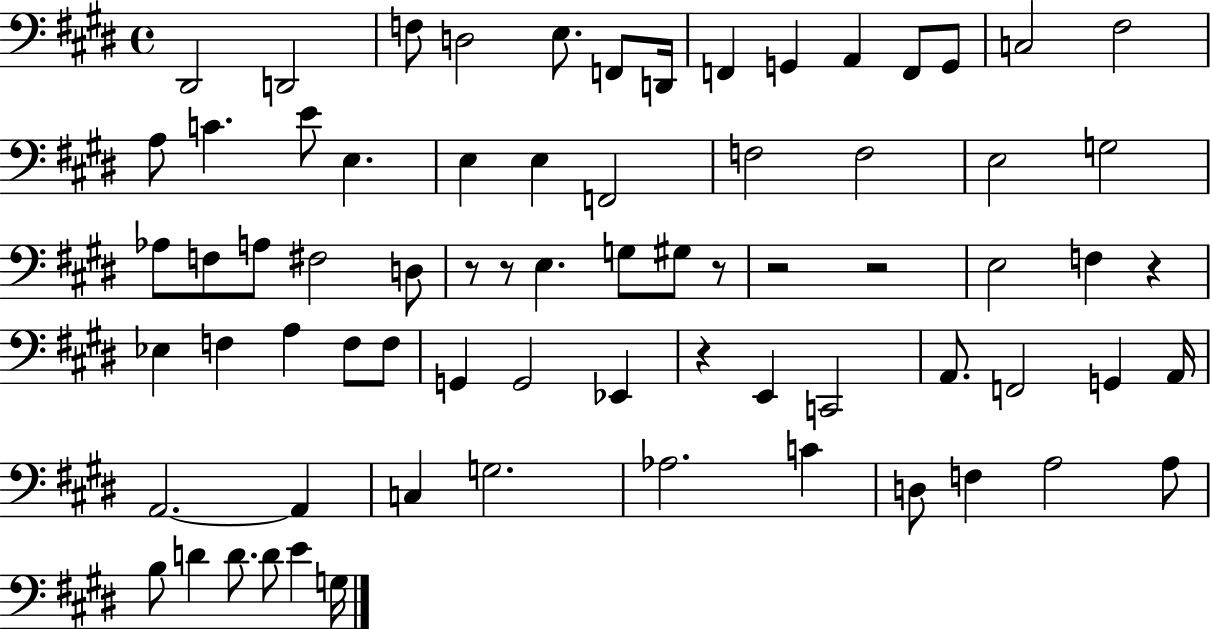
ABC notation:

X:1
T:
M:C
L:1/8
K:E clef=bass
D,,4 =D,,4 | =F, =D,4 E,3/2 =F,, =D,,/2 | =F,,2 =G,,2 A,,2 =F,, =G,, | =C,4 F,4 |
A, =C3 E E,3 | E,2 E,2 =F,,4 | =F,4 =F,4 | E,4 =G,4 |
_A, =F, =A, ^F,4 =D, | z z E,3 =G, ^G, z | z4 z4 | E,4 =F,2 z2 |
_E,2 =F,2 A,2 =F, =F, | =G,,2 =G,,4 _E,,2 | z2 E,,2 =C,,4 | A,,3/2 =F,,4 =G,,2 A,,/2 |
A,,6- A,,2 | =C,2 =G,6 | _A,6 =C2 | =D, =F,2 A,4 A, |
B, =D2 =D3/2 =D E2 =G,/2 |]